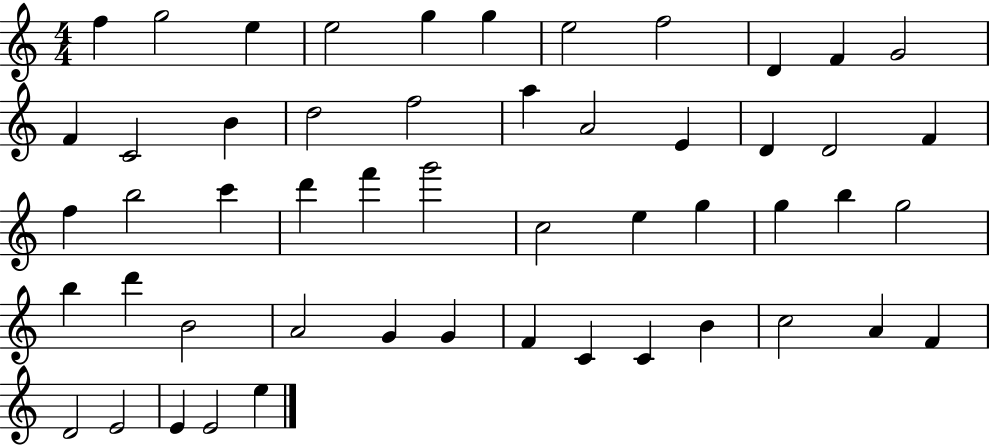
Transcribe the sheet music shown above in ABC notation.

X:1
T:
M:4/4
L:1/8
K:C
f2 g4 e2 | e4 g2 g2 | e4 f4 | D2 F2 G4 |
F2 C4 B2 | d4 f4 | a2 A4 E2 | D2 D4 F2 |
f2 b4 c'2 | d'2 f'2 g'4 | c4 e2 g2 | g2 b2 g4 |
b2 d'2 B4 | A4 G2 G2 | F2 C2 C2 B2 | c4 A2 F2 |
D4 E4 | E2 E4 e2 |]